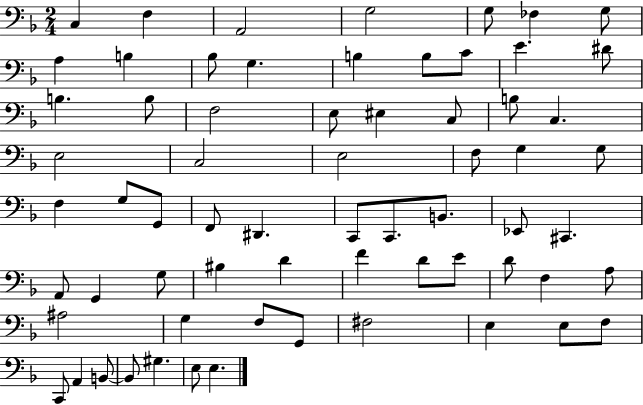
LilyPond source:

{
  \clef bass
  \numericTimeSignature
  \time 2/4
  \key f \major
  c4 f4 | a,2 | g2 | g8 fes4 g8 | \break a4 b4 | bes8 g4. | b4 b8 c'8 | e'4. dis'8 | \break b4. b8 | f2 | e8 eis4 c8 | b8 c4. | \break e2 | c2 | e2 | f8 g4 g8 | \break f4 g8 g,8 | f,8 dis,4. | c,8 c,8. b,8. | ees,8 cis,4. | \break a,8 g,4 g8 | bis4 d'4 | f'4 d'8 e'8 | d'8 f4 a8 | \break ais2 | g4 f8 g,8 | fis2 | e4 e8 f8 | \break c,8 a,4 b,8~ | b,8 gis4. | e8 e4. | \bar "|."
}